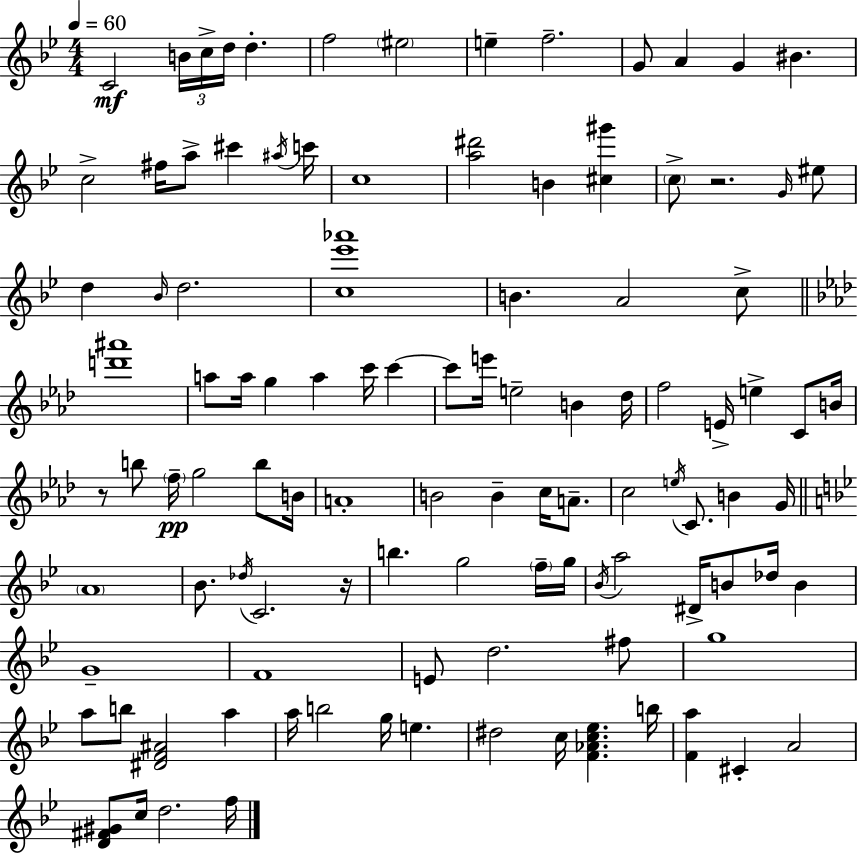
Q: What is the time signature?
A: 4/4